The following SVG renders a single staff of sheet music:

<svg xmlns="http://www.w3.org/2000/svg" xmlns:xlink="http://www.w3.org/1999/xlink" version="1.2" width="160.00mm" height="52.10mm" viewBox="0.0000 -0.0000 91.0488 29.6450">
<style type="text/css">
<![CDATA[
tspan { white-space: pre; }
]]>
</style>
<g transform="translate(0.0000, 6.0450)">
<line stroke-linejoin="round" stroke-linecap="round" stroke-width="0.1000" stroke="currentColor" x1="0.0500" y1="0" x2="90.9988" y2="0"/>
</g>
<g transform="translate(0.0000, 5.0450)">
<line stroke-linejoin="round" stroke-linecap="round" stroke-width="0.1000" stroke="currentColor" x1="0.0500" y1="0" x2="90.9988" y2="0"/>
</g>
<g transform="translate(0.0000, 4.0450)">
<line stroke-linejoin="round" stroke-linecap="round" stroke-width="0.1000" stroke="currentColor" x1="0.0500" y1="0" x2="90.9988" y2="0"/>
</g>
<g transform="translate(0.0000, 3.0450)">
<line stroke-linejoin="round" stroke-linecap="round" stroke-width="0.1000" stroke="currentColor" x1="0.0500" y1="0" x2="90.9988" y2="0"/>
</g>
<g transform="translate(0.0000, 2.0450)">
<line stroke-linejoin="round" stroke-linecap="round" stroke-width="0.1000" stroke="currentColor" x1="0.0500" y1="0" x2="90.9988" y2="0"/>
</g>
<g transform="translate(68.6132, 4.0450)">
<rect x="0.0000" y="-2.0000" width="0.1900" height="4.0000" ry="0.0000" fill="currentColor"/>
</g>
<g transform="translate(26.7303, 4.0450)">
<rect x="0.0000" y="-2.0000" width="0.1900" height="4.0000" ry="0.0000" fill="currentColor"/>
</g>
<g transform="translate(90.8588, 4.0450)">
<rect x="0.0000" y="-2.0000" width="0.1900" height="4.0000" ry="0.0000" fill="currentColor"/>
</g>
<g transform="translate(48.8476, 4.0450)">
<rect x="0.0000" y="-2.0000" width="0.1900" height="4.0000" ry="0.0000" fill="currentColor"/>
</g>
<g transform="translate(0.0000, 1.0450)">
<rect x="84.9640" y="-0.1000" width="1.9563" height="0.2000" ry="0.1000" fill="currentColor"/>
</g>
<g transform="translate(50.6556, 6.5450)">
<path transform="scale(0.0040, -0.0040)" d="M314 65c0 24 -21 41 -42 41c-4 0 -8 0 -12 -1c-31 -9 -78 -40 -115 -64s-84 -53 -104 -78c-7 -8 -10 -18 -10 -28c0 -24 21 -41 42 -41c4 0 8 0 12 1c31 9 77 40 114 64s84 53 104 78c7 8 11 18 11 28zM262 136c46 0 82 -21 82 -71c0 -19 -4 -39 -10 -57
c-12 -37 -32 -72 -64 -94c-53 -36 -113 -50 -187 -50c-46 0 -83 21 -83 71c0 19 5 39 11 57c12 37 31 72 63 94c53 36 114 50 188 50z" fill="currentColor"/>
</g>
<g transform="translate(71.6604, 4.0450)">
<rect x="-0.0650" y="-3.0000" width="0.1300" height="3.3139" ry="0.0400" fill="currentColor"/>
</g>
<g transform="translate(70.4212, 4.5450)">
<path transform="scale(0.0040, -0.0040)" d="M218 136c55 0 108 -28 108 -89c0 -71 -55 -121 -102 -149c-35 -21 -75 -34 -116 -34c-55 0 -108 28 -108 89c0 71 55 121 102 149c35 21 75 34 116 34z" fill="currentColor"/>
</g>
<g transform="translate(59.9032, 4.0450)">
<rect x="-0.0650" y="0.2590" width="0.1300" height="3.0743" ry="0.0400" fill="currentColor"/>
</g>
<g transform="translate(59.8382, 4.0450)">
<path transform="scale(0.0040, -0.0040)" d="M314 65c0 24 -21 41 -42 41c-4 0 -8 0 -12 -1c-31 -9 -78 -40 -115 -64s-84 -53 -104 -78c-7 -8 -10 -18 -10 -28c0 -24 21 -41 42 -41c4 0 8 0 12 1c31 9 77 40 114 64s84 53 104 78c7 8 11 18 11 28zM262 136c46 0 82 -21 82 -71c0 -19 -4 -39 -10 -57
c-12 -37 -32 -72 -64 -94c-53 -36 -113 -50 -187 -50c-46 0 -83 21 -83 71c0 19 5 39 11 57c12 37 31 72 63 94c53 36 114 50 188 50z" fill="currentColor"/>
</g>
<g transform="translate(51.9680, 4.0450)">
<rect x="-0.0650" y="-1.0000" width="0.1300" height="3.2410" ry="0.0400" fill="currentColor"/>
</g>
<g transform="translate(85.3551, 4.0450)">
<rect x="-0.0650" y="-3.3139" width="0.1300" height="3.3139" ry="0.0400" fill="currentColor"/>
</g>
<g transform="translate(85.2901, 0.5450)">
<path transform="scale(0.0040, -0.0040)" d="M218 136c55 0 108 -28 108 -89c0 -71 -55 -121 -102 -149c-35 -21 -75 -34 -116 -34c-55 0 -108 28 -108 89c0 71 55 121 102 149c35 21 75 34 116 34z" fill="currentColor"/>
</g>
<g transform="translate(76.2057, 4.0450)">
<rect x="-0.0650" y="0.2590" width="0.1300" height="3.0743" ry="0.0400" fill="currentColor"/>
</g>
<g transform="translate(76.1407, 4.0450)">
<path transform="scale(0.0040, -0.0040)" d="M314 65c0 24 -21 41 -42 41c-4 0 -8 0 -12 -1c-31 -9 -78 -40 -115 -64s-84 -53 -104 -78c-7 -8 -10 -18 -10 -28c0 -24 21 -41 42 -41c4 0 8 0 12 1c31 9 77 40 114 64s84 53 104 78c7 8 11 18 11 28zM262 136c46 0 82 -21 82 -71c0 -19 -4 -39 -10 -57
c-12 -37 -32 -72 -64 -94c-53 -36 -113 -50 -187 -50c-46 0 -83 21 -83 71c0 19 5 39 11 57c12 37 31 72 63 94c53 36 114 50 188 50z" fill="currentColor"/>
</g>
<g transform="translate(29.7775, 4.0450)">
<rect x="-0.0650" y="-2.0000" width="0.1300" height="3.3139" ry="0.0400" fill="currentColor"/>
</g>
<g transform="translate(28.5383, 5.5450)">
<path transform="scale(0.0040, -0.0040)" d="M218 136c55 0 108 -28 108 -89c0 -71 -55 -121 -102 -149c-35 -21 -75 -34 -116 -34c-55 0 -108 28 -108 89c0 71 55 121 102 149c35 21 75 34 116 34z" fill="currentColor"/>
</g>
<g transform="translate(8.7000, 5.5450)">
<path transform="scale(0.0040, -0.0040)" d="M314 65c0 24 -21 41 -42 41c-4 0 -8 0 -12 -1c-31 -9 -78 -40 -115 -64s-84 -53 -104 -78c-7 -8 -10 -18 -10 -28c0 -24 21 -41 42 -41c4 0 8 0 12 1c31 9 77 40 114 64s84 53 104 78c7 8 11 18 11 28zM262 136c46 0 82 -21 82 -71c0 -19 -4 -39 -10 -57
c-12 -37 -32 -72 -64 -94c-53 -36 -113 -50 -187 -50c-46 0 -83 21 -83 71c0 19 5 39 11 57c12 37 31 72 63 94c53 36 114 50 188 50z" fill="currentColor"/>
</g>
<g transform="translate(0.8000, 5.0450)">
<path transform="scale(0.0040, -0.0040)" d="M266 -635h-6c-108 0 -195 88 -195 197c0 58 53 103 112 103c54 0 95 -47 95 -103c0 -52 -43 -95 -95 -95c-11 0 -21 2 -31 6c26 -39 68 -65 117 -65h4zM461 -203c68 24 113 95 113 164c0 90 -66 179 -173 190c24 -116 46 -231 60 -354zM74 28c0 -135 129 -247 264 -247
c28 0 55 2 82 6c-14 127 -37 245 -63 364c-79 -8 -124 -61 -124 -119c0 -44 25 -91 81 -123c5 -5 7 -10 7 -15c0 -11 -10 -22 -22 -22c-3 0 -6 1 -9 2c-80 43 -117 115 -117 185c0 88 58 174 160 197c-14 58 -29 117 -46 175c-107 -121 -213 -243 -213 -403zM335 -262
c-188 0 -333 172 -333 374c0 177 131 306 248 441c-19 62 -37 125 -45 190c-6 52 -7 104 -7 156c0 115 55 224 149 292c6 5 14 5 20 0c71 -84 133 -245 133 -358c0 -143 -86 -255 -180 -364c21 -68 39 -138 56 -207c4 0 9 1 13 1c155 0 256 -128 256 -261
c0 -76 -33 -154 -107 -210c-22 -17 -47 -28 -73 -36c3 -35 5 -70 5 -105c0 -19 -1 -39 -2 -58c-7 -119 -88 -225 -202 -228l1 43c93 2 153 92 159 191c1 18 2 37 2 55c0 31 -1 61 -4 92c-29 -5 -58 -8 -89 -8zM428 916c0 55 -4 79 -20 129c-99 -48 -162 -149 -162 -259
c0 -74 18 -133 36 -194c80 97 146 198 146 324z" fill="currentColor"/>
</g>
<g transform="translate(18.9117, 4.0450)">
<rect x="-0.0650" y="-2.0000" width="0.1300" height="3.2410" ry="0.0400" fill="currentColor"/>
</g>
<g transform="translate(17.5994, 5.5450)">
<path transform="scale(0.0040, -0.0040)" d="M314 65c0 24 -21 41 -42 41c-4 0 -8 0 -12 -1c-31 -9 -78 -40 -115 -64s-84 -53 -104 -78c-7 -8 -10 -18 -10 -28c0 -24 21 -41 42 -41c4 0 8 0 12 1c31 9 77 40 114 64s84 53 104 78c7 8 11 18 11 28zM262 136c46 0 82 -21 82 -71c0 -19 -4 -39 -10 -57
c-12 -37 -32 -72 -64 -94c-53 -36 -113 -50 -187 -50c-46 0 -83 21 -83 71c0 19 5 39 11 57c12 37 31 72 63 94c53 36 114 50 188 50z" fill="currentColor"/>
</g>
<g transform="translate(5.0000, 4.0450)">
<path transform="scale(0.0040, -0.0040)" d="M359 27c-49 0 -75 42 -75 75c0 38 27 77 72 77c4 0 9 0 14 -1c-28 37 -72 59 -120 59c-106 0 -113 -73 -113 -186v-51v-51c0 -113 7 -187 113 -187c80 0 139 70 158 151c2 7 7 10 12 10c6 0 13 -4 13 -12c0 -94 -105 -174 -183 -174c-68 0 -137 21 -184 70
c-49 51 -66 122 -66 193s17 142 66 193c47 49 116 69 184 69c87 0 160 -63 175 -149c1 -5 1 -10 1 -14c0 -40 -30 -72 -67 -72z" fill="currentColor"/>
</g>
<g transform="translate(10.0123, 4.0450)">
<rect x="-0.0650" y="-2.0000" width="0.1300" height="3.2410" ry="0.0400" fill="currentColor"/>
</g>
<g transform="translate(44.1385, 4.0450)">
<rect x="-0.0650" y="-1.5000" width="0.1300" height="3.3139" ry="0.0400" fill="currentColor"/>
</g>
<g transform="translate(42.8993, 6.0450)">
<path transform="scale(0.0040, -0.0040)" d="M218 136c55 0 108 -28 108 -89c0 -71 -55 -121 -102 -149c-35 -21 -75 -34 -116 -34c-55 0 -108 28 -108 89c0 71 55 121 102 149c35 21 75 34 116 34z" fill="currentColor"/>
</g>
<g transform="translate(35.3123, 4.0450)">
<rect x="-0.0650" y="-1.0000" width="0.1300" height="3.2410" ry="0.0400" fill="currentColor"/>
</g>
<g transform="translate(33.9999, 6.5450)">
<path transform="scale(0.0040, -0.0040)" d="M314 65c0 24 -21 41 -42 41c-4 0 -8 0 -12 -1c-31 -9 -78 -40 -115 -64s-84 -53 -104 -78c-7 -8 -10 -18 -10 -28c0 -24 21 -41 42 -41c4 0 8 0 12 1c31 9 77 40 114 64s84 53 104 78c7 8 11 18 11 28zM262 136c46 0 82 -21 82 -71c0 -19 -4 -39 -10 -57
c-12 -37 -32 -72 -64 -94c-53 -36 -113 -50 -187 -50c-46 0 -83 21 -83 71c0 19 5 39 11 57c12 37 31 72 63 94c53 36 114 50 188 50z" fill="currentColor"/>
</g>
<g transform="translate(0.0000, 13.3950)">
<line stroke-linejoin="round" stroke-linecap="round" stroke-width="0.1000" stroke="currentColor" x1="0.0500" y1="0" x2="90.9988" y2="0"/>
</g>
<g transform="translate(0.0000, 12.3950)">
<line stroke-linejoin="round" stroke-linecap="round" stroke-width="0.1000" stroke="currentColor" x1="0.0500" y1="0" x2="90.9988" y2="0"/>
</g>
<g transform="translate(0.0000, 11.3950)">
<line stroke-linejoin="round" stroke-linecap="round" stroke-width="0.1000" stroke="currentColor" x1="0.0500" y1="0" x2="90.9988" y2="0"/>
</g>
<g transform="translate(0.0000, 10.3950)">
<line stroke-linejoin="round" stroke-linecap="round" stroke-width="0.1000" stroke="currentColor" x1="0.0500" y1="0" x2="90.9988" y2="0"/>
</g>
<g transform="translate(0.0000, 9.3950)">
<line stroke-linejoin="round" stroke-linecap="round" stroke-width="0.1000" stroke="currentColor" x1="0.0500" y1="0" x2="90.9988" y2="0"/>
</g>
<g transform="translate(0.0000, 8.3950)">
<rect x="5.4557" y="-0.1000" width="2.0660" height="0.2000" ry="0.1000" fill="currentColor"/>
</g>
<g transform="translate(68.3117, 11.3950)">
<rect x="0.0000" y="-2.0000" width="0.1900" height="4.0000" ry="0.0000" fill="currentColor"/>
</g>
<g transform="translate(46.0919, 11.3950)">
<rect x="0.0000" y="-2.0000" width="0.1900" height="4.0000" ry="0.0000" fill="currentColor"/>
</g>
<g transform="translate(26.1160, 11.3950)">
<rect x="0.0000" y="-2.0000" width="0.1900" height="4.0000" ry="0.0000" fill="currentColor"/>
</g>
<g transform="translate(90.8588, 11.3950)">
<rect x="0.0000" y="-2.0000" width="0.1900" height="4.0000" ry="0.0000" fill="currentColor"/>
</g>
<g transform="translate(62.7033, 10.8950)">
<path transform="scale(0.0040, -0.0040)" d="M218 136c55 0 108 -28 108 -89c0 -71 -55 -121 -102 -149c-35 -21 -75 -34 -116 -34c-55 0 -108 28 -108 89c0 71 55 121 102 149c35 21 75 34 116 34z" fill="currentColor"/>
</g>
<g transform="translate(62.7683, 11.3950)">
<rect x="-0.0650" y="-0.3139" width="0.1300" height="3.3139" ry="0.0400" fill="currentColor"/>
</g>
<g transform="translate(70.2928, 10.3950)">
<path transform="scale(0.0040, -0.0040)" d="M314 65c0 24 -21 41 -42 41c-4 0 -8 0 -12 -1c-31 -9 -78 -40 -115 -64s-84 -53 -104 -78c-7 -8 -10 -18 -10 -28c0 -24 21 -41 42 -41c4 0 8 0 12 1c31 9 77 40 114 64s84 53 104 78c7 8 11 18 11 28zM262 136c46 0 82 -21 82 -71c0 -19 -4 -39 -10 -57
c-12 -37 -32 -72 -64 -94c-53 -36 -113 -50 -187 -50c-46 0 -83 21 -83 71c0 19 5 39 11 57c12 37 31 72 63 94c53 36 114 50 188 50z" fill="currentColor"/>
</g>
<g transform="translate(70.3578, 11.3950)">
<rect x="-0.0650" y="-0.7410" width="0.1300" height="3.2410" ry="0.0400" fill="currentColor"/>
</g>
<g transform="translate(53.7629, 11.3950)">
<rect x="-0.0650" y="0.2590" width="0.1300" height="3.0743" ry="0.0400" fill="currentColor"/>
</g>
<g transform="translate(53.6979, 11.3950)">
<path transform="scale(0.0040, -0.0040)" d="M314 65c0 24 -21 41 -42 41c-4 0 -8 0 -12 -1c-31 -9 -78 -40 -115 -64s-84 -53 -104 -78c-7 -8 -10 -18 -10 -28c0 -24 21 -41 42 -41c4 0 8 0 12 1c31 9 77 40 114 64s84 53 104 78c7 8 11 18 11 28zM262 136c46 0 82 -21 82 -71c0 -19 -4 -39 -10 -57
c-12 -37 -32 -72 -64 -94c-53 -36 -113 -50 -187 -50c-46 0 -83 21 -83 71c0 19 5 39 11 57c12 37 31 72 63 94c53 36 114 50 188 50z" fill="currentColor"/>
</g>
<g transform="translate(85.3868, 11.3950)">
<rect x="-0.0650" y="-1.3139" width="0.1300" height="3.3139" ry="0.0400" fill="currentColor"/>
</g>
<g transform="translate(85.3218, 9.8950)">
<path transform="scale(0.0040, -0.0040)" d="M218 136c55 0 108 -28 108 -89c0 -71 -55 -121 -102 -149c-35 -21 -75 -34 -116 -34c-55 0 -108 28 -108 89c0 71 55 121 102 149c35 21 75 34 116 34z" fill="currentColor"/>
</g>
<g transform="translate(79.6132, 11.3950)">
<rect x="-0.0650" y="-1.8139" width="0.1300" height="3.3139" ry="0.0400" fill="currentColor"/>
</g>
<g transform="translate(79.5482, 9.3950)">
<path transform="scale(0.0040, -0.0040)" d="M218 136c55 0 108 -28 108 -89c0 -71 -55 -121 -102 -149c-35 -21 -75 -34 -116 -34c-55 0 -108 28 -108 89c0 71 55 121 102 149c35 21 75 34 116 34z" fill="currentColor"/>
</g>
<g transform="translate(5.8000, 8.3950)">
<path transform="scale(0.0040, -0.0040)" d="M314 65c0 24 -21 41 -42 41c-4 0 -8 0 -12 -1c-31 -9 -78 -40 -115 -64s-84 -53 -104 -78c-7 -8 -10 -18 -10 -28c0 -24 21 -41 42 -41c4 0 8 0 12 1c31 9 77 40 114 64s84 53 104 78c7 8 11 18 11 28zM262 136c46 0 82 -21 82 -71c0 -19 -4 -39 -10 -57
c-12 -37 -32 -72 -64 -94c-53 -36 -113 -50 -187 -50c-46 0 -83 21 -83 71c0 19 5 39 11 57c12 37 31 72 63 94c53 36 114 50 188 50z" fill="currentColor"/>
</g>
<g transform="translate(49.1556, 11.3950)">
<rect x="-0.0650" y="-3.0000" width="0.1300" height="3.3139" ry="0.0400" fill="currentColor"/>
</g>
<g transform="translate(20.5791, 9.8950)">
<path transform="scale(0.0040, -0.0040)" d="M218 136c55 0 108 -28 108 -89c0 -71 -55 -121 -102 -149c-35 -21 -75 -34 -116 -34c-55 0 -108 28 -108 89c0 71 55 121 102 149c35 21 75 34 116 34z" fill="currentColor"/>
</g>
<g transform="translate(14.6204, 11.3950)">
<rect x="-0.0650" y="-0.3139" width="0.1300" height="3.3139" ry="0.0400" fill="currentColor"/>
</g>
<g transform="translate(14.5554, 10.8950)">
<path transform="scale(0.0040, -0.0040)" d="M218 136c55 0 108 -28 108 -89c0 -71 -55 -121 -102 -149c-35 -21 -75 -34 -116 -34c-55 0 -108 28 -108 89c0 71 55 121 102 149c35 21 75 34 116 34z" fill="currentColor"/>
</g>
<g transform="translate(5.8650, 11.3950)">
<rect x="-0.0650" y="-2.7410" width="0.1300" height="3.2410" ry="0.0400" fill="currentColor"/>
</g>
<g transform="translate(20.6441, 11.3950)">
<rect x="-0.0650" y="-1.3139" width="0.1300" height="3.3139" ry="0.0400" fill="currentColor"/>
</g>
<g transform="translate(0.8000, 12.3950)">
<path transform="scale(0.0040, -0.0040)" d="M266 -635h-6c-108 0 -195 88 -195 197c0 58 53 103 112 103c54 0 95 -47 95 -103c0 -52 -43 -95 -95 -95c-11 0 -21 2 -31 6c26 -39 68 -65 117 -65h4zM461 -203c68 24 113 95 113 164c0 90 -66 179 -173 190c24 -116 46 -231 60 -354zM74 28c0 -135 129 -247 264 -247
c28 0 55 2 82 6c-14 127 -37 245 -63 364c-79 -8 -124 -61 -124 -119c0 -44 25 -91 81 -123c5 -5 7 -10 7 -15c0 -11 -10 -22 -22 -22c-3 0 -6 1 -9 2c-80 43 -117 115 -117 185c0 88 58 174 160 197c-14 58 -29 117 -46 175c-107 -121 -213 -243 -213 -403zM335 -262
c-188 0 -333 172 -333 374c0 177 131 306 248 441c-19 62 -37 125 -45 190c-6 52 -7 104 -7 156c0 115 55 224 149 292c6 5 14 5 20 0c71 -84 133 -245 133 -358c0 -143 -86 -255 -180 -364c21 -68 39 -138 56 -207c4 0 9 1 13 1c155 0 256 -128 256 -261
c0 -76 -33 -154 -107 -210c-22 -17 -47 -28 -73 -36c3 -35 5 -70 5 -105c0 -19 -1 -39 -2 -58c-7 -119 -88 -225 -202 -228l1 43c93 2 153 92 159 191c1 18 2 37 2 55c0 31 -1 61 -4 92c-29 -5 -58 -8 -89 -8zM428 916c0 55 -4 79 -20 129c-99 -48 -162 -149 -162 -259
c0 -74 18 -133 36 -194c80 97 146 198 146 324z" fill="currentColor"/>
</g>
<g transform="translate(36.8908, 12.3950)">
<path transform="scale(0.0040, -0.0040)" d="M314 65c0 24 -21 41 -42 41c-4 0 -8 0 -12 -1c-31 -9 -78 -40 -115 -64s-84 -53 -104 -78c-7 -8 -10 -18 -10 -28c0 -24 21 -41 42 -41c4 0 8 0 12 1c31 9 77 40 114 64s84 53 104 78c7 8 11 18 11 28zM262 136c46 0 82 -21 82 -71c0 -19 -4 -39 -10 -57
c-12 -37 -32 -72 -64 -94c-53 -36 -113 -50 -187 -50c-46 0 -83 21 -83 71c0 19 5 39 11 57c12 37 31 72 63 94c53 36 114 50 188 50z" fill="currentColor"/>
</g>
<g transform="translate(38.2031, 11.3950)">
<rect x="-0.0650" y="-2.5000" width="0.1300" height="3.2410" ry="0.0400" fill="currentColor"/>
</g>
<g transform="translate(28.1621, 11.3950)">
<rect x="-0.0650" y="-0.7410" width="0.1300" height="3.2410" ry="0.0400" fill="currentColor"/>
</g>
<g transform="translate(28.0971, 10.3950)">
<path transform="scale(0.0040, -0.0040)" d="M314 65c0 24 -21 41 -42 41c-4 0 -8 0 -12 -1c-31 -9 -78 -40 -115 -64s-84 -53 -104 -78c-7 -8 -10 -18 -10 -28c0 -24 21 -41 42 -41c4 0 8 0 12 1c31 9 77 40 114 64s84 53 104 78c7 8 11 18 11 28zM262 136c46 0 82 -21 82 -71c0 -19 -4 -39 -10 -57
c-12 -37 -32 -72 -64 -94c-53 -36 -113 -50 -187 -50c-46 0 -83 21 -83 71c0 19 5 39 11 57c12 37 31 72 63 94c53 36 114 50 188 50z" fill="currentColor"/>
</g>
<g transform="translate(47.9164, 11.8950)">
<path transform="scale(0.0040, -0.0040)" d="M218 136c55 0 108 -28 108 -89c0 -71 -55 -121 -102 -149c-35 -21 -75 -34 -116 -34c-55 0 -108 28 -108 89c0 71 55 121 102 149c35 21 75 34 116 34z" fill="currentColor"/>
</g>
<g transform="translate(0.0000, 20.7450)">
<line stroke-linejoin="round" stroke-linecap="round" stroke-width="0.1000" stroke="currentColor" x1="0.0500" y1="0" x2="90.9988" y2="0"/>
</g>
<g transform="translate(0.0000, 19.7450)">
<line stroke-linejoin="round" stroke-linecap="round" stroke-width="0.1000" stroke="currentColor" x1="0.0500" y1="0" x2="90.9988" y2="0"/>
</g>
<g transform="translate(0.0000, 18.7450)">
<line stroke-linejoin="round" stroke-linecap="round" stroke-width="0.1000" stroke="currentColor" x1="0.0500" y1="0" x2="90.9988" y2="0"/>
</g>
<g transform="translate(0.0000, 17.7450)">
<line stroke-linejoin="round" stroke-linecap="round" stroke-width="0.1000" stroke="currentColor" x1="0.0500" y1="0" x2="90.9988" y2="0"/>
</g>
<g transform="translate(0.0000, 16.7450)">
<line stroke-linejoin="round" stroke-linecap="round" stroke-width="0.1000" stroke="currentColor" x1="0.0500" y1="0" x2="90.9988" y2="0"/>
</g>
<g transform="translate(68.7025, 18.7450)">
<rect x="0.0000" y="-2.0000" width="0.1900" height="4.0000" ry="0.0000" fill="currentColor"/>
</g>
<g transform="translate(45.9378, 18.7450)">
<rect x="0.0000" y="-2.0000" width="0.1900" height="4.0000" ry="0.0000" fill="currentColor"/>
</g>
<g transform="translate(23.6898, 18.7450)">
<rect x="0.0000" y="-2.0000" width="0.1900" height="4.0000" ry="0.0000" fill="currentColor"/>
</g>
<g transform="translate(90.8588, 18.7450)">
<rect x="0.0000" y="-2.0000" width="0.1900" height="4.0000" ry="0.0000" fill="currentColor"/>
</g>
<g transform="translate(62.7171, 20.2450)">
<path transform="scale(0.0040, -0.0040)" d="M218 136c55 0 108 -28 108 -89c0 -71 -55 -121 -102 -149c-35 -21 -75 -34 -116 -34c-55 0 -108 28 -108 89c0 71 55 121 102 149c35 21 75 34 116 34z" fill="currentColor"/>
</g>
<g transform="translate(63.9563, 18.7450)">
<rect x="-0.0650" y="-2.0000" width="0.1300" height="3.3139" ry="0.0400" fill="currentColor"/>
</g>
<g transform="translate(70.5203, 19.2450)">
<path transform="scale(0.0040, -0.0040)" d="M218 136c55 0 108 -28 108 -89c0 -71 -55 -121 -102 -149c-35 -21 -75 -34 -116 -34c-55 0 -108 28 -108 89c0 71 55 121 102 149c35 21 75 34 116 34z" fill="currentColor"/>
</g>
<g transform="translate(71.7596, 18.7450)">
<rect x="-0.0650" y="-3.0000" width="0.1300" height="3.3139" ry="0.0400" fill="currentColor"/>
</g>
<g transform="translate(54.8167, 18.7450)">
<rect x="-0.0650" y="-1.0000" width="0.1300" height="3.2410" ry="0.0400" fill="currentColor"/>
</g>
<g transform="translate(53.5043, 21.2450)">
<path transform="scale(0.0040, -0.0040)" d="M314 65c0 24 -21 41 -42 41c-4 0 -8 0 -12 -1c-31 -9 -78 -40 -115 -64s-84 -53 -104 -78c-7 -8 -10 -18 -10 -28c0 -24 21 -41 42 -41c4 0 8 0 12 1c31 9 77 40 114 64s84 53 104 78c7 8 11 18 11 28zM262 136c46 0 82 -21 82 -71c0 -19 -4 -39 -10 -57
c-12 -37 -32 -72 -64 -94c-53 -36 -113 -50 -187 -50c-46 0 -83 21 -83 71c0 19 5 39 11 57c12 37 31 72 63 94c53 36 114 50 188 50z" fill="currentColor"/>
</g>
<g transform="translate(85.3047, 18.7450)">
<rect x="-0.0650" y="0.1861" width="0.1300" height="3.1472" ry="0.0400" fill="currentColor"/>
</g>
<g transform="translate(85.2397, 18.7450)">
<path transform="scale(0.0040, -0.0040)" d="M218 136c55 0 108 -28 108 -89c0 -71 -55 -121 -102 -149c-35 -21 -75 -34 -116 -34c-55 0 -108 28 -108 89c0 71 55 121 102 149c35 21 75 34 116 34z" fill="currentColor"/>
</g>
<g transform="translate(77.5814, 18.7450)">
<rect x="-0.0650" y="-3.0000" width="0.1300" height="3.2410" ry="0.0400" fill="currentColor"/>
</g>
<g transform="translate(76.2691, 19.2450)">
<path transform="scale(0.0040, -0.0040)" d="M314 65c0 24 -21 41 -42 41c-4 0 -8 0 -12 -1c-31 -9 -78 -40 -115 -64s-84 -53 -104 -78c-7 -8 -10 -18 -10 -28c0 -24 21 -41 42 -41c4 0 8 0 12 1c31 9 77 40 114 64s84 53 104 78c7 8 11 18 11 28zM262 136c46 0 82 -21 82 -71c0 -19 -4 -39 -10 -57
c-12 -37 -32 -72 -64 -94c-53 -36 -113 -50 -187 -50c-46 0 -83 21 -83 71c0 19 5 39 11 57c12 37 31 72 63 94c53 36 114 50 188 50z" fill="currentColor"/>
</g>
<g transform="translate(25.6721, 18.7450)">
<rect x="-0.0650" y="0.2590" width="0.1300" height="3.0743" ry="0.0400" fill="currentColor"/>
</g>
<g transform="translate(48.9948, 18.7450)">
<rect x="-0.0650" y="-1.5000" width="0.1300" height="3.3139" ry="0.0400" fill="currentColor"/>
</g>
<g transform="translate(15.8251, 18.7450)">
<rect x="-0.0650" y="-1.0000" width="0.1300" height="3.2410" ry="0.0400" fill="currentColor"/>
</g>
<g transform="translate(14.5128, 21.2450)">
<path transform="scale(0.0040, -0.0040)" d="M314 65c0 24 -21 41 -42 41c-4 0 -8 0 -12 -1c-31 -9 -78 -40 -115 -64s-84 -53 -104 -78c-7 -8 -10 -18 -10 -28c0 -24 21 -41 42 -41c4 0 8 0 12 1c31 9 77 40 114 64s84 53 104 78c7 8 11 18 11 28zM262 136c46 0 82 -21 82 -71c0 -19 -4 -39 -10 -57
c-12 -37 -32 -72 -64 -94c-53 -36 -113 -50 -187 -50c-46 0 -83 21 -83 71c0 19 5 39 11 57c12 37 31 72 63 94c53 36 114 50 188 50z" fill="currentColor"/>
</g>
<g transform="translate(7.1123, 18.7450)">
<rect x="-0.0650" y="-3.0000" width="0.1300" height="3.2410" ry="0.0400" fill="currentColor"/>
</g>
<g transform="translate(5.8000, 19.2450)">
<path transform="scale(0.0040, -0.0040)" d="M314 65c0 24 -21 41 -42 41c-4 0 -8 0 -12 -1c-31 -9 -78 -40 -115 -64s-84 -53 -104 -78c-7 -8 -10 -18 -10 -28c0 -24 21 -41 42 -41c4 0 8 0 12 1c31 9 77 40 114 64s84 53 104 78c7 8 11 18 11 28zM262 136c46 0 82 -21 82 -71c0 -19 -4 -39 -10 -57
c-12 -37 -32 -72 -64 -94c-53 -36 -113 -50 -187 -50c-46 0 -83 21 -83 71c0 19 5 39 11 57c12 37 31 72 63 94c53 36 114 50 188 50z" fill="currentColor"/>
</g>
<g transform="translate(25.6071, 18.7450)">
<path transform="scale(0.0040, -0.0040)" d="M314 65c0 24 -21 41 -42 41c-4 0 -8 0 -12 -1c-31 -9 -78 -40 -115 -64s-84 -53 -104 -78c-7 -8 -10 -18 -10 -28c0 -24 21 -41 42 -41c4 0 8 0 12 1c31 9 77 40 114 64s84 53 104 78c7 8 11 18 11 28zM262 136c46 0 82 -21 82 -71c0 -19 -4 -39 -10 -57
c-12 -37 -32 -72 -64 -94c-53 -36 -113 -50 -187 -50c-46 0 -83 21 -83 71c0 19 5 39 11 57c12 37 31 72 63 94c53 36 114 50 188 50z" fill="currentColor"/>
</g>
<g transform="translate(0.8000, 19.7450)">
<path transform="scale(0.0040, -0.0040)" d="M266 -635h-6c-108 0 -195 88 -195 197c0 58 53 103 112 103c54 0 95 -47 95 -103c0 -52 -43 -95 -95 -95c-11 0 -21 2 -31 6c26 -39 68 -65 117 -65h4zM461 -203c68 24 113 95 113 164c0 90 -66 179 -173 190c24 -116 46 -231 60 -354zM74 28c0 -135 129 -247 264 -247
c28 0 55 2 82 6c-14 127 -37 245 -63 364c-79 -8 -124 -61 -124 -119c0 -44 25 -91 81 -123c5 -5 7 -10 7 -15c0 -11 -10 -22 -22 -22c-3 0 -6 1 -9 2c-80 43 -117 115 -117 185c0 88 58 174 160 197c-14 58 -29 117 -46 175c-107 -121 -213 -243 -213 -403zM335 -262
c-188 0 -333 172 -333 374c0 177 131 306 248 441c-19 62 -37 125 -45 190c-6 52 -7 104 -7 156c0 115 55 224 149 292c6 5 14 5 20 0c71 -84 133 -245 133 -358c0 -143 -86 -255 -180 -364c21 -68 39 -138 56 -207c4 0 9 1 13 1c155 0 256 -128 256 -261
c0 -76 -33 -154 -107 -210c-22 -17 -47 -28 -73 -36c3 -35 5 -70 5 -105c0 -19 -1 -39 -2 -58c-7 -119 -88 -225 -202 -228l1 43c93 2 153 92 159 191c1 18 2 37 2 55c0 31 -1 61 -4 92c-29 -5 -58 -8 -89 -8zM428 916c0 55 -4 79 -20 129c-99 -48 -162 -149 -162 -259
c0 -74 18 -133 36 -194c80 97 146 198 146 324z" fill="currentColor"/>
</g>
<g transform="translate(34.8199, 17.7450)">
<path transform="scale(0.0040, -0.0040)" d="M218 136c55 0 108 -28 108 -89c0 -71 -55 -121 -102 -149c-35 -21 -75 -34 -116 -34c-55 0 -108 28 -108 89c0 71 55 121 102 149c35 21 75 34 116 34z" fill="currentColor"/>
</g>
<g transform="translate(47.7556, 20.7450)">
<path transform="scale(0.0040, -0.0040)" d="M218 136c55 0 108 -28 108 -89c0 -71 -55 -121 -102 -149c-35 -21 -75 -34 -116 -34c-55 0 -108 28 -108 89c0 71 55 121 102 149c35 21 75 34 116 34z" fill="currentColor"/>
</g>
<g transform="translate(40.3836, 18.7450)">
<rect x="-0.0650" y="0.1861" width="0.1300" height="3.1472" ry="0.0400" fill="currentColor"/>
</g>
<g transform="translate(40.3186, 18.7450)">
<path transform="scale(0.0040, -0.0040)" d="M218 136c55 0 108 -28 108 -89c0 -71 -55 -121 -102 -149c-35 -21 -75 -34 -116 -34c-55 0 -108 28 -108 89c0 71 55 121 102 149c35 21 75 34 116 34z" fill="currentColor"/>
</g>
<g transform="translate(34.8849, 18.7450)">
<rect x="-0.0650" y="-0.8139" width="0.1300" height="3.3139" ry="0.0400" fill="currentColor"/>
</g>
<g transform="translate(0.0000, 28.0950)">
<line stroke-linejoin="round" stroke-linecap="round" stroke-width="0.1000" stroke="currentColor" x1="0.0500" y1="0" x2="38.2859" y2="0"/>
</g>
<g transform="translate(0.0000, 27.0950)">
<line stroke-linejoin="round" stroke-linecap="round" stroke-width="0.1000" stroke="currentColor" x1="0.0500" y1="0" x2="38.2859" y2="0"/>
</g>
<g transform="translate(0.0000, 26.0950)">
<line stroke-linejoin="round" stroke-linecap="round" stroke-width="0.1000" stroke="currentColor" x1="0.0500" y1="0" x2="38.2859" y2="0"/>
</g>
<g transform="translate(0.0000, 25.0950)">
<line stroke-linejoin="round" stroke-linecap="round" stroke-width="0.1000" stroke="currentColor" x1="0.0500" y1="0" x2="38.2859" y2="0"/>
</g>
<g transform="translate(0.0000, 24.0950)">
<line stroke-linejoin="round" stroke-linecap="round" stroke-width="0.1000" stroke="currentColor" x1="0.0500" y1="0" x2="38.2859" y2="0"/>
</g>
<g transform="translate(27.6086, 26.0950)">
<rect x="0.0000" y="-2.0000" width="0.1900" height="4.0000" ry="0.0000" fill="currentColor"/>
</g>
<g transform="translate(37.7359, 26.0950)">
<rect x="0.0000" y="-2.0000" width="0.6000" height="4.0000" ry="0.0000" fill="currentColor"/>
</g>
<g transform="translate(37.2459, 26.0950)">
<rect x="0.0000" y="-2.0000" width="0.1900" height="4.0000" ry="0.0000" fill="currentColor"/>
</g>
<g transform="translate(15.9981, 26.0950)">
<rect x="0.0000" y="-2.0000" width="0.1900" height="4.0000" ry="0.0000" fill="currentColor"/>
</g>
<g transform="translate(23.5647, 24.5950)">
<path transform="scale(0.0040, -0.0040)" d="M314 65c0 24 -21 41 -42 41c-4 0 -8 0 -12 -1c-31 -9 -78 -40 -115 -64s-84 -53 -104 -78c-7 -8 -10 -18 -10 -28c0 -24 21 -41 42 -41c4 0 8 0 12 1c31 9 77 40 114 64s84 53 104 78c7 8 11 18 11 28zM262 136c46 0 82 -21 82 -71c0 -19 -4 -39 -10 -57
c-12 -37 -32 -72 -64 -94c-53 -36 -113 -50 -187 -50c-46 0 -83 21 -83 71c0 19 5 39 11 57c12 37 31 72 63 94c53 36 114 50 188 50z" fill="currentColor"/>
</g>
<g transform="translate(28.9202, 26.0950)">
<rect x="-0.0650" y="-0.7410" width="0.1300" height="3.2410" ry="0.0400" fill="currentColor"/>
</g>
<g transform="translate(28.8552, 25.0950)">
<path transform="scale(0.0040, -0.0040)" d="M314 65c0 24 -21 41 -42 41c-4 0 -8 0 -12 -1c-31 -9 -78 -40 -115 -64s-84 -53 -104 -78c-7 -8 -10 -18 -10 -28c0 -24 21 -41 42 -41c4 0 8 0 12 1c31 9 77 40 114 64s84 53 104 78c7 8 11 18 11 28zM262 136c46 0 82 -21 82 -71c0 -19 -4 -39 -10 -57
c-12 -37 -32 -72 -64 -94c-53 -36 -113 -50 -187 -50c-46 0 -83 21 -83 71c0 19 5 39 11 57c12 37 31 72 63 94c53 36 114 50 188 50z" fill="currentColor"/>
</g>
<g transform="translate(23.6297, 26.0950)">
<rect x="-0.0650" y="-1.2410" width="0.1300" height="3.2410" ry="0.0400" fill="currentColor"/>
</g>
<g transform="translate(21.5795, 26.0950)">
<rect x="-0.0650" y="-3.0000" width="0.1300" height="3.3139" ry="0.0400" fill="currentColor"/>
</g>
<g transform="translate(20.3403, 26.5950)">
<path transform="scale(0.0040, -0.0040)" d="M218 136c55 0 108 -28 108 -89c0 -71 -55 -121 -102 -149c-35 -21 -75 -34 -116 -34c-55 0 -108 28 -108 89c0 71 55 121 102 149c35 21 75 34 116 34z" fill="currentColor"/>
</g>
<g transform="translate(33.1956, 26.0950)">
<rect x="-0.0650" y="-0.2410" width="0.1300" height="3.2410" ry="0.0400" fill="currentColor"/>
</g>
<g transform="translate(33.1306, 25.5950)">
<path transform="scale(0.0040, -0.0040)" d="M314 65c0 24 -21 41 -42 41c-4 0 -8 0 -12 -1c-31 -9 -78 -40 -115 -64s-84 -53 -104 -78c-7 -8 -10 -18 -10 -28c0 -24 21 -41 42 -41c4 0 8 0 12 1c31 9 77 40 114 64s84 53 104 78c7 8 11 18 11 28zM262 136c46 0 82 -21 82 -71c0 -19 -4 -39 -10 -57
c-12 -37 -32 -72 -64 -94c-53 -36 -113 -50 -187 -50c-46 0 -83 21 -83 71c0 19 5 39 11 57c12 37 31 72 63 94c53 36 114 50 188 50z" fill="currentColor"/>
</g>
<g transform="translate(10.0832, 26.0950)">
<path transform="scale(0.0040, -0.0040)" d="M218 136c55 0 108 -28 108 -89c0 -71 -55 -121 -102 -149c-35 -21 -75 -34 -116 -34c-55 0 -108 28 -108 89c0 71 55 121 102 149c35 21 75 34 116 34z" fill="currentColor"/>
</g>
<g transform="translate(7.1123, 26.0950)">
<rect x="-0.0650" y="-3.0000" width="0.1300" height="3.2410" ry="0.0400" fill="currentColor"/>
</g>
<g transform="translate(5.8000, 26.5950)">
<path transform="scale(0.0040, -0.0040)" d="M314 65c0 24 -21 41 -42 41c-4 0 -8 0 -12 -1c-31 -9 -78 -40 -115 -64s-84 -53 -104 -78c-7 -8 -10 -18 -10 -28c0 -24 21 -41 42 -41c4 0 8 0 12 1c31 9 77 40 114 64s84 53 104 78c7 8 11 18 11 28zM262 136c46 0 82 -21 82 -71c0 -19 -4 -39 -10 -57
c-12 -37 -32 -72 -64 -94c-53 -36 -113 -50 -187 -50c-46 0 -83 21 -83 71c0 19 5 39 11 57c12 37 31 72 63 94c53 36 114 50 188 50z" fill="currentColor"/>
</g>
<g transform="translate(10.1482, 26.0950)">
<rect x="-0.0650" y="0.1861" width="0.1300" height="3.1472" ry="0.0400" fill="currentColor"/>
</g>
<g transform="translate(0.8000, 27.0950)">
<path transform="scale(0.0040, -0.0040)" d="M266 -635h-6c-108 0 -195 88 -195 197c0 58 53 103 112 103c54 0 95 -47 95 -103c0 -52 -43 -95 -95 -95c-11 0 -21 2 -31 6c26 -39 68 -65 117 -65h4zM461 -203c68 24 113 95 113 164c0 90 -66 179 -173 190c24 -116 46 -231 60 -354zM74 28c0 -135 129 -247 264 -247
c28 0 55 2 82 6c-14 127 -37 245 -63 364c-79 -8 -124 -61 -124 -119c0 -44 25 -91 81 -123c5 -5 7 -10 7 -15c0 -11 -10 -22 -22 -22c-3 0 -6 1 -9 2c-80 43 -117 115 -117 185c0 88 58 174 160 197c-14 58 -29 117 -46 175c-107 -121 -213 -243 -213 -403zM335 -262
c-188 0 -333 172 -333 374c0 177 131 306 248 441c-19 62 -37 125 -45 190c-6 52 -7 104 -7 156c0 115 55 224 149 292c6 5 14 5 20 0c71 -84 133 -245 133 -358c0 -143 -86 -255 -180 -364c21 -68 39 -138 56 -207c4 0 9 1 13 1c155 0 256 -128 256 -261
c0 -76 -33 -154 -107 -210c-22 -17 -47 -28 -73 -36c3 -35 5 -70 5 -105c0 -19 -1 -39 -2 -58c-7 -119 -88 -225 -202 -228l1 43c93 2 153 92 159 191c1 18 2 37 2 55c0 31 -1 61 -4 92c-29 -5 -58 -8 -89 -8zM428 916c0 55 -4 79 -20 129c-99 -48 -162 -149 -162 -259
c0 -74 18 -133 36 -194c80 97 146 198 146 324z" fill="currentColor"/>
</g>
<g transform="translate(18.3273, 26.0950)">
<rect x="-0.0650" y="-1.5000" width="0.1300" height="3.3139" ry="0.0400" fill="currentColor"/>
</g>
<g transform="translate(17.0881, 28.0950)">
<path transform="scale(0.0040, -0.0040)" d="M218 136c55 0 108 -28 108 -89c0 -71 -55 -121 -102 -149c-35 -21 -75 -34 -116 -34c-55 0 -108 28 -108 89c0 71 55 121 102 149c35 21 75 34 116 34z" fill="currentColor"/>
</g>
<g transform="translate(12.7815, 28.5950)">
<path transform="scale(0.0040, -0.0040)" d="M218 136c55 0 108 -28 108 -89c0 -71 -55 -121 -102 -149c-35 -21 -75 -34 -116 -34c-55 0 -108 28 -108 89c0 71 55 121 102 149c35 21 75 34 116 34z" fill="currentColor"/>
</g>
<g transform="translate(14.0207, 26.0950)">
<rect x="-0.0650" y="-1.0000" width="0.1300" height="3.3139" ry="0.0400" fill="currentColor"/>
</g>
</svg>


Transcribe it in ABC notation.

X:1
T:
M:C
L:1/8
K:C
F4 F4 | F2 D4 E2 | D4 B4 | A2 B4 b2 |
a4 c2 e2 | d4 G4 | A2 B4 c2 | d4 f2 e2 |
A4 D4 | B4 d2 B2 | E2 D4 F2 | A2 A4 B2 |
A4 B2 D2 | E2 A2 e4 | d4 c4 |]